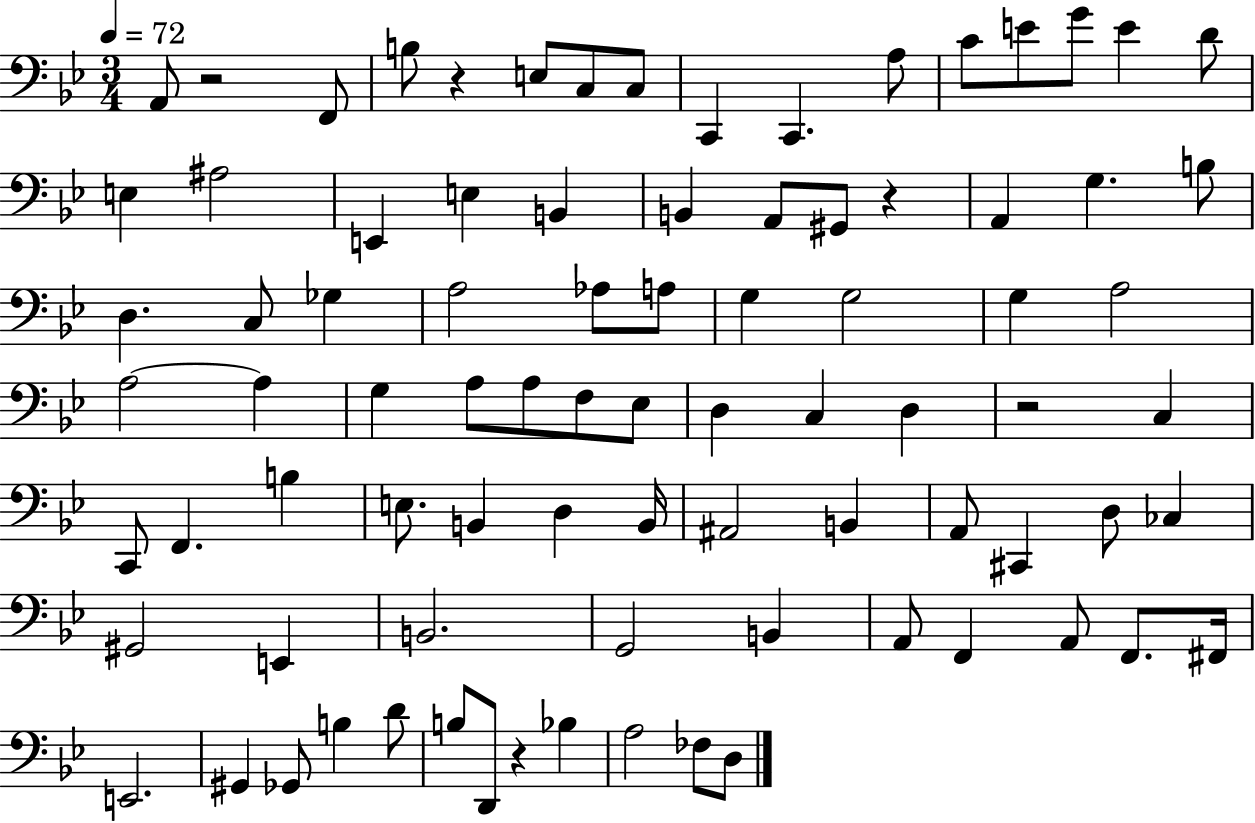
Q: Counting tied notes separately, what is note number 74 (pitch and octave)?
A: D4